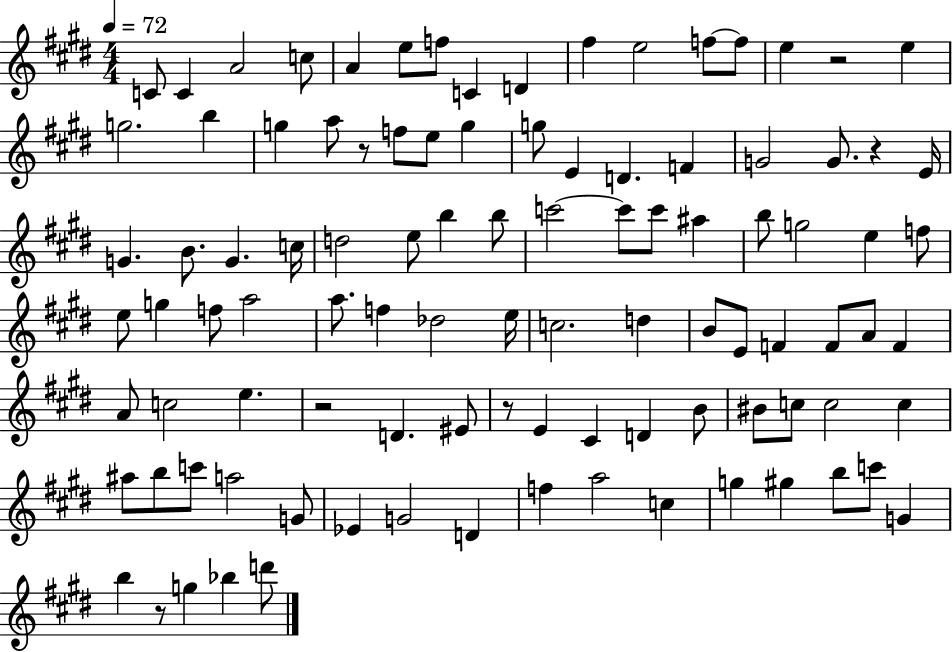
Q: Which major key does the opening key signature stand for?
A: E major